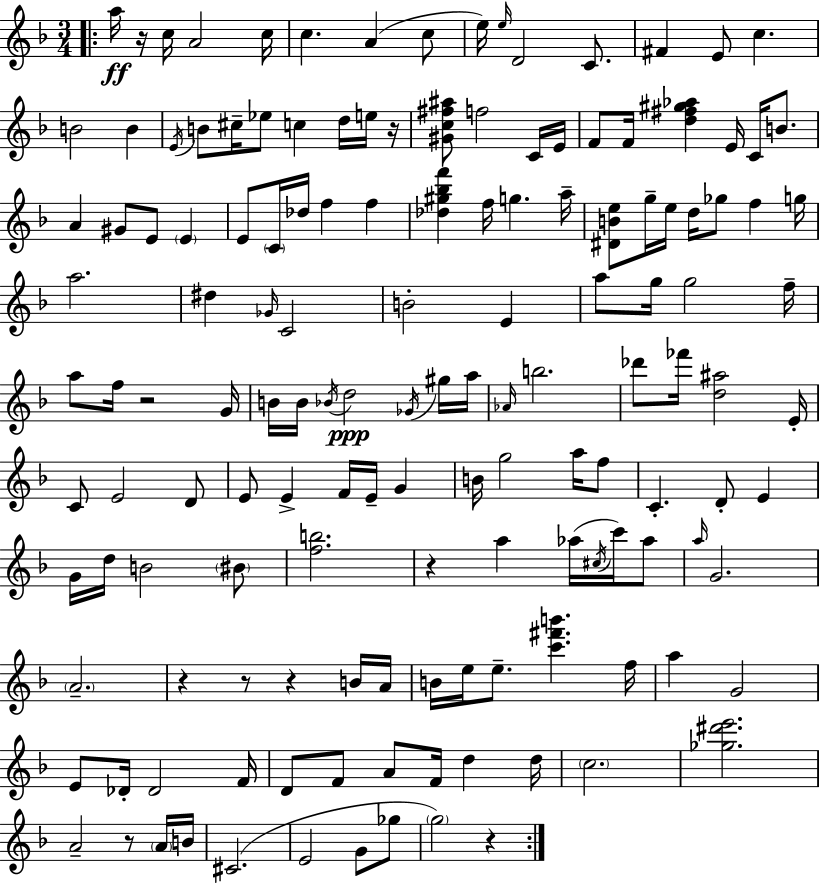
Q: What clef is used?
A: treble